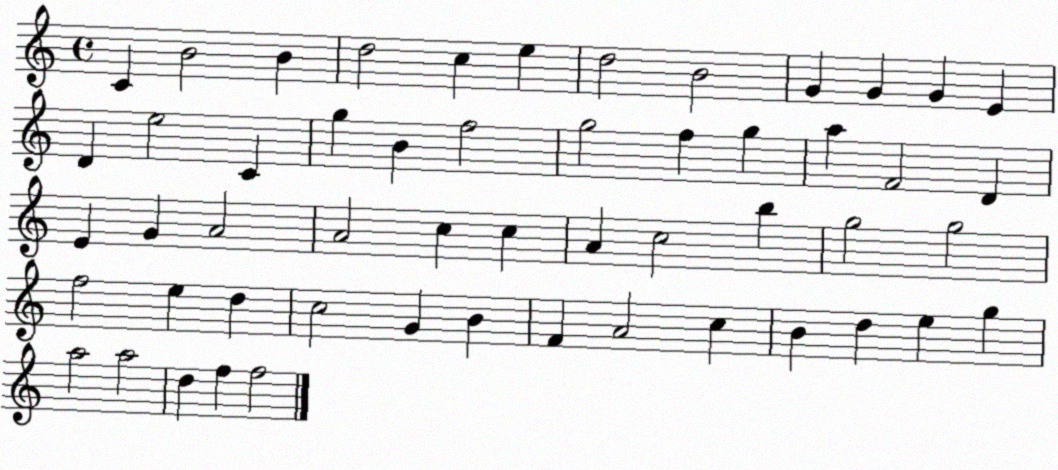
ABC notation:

X:1
T:
M:C
L:1/8
K:C
C2 B4 B2 | d4 c2 e2 | d4 B4 | G2 G2 G2 E2 |
D2 e4 C2 | g2 B2 f4 | g4 f2 g2 | a2 F4 D2 |
E2 G2 A4 | A4 c2 c2 | A2 c4 b2 | g4 g4 |
f4 e2 d2 | c4 G2 B2 | F2 A4 c2 | B2 d2 e2 g2 |
a4 a4 | d2 f2 f4 |]